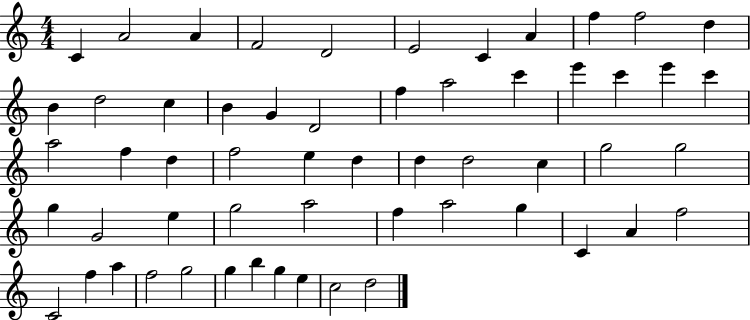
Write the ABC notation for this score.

X:1
T:
M:4/4
L:1/8
K:C
C2 A4 A2 | F4 D4 | E4 C2 A2 | f2 f4 d2 |
B2 d4 c2 | B2 G2 D4 | f2 a4 c'2 | e'2 c'2 e'2 c'2 |
a4 f2 d2 | f4 e2 d2 | d2 d4 c2 | g4 g4 |
g2 G4 e2 | g4 a4 | f2 a4 g2 | C2 A2 f4 |
C4 f2 a2 | f4 g4 | g2 b2 g2 e2 | c4 d4 |]